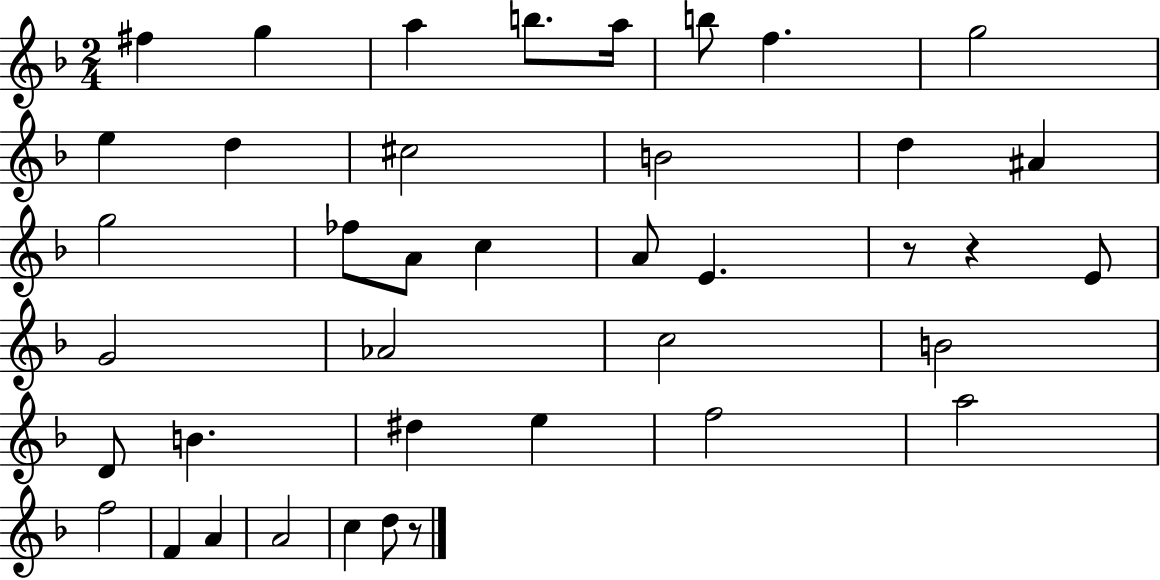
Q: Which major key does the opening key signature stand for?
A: F major